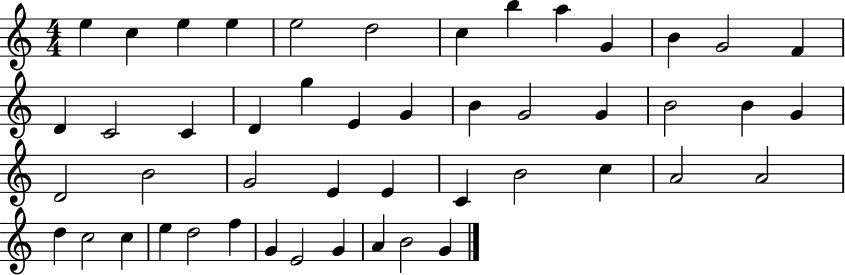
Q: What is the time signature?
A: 4/4